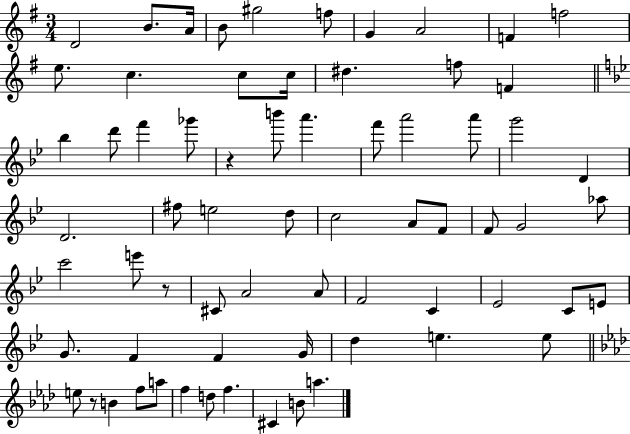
X:1
T:
M:3/4
L:1/8
K:G
D4 B3/2 A/2 | B ^g4 =f | G2 A4 | =F2 =f4 |
e3/2 c3 c c/2 | ^d3 =f =F2 ||
K:Gm
b2 d' f'2 _g' | z2 =b' a'3 | f' a'4 a' | g'4 D2 |
D6 | ^f =e4 d | c4 A F | F G4 _a |
c'4 =e' z | ^C A4 A | F4 C2 | E4 C =E |
G3/2 F2 F2 G/2 | d2 =e3 =e ||
K:Fm
=e z =B2 f =a | f2 =d f3 | ^C2 =B =a3 |]